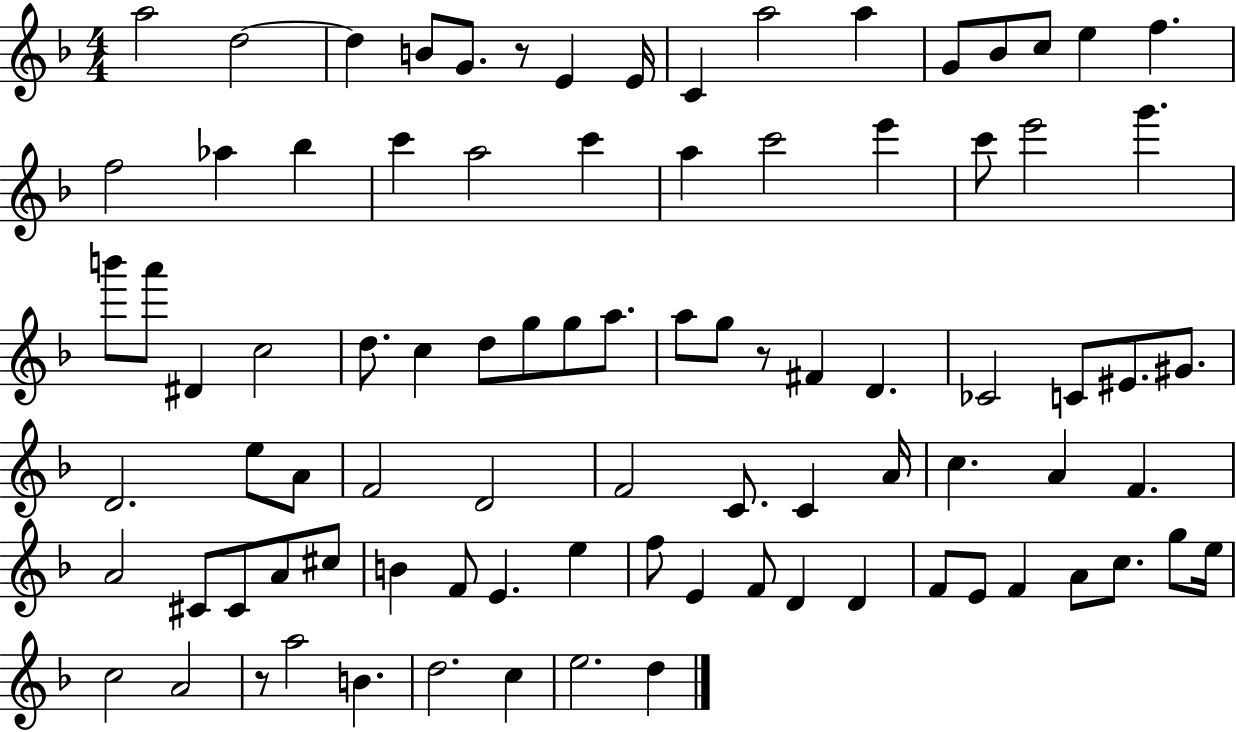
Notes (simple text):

A5/h D5/h D5/q B4/e G4/e. R/e E4/q E4/s C4/q A5/h A5/q G4/e Bb4/e C5/e E5/q F5/q. F5/h Ab5/q Bb5/q C6/q A5/h C6/q A5/q C6/h E6/q C6/e E6/h G6/q. B6/e A6/e D#4/q C5/h D5/e. C5/q D5/e G5/e G5/e A5/e. A5/e G5/e R/e F#4/q D4/q. Cb4/h C4/e E#4/e. G#4/e. D4/h. E5/e A4/e F4/h D4/h F4/h C4/e. C4/q A4/s C5/q. A4/q F4/q. A4/h C#4/e C#4/e A4/e C#5/e B4/q F4/e E4/q. E5/q F5/e E4/q F4/e D4/q D4/q F4/e E4/e F4/q A4/e C5/e. G5/e E5/s C5/h A4/h R/e A5/h B4/q. D5/h. C5/q E5/h. D5/q